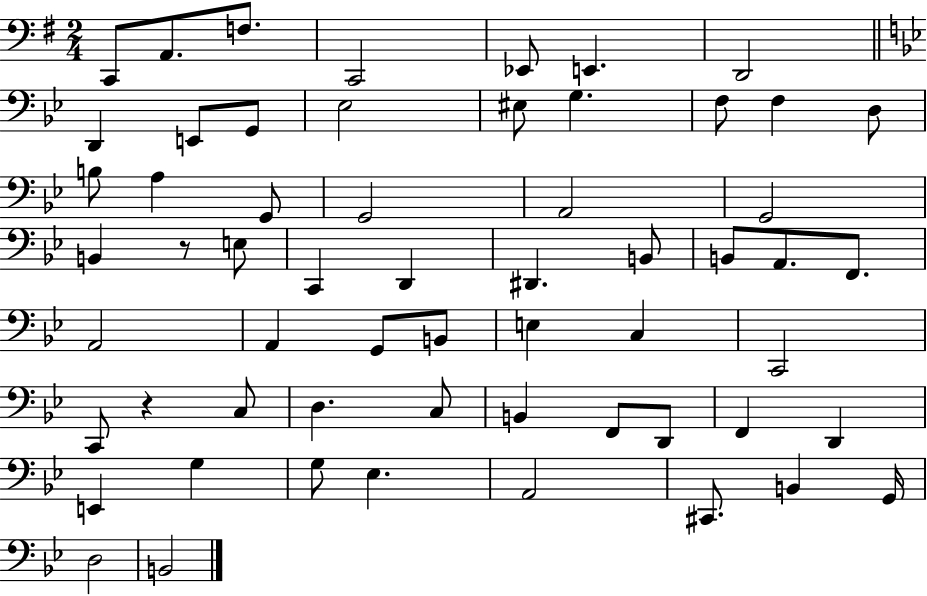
X:1
T:
M:2/4
L:1/8
K:G clef=bass
C,, A,,3/2 =F,3/2 | C,,4 | _E,, =E,,3 | D,,4 ||
K:Gm clef=bass
D,,2 =E,, G,, | E,4 | ^E, G,3 | F, F,2 D, |
=B, A,2 G,, | G,,4 | A,,4 | G,,4 |
=B,,2 z =E, | C,,2 D,,2 | ^D,,3 =B,, | =B,, A,,3/2 F,,3/2 |
A,,4 | A,,2 G,, =B,, | =E,2 C,2 | C,,4 |
C,, z2 C, | D,3 C, | =B,,2 F,, D,, | F,,2 D,,2 |
=E,,2 G,2 | G, E,3 | A,,4 | ^C,,3/2 =B,,2 G,,/2 |
D,4 | =B,,4 |]